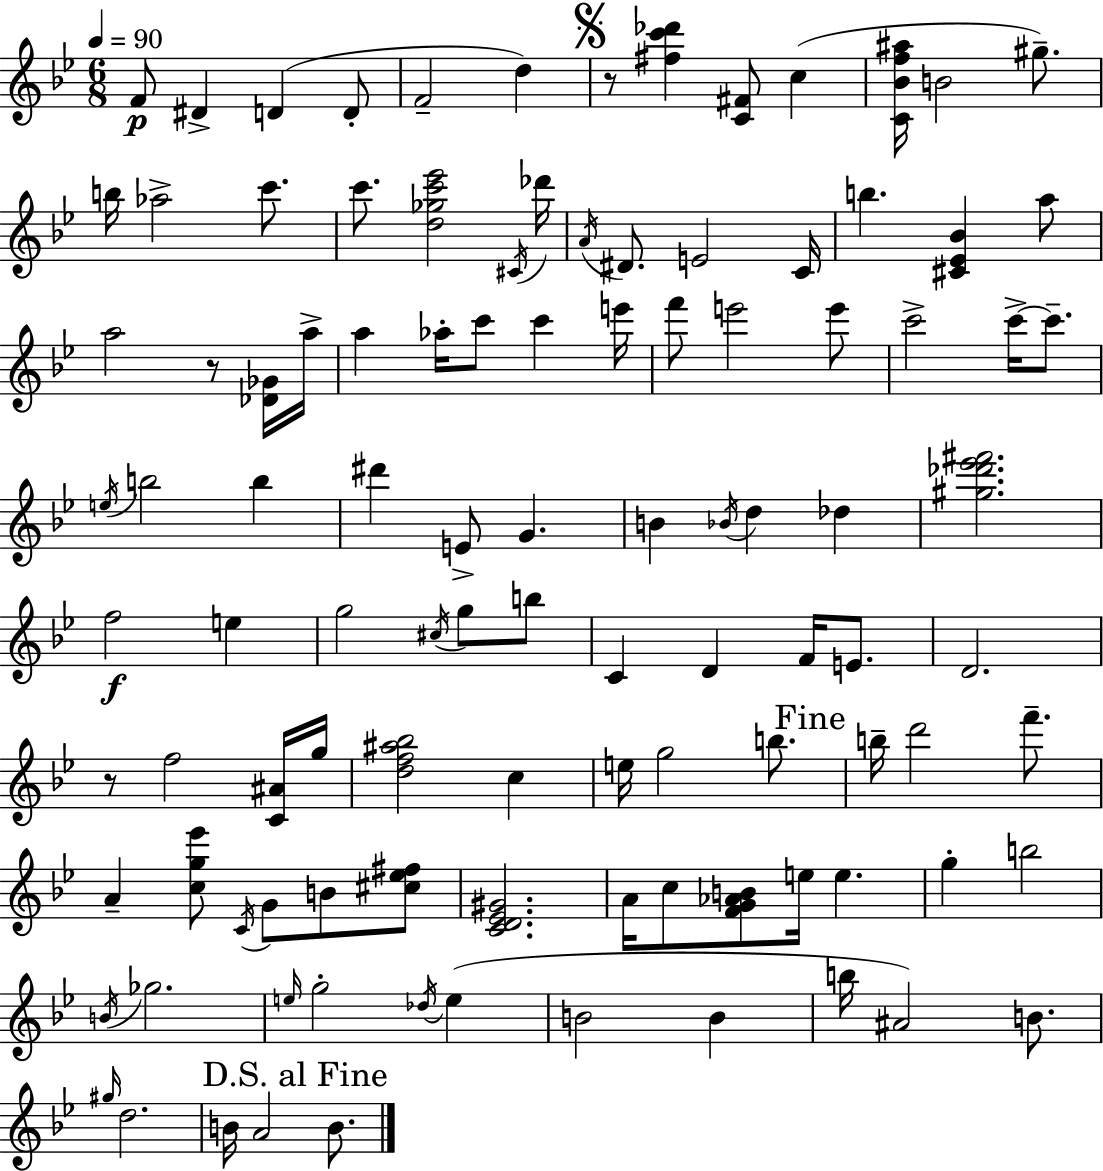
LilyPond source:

{
  \clef treble
  \numericTimeSignature
  \time 6/8
  \key bes \major
  \tempo 4 = 90
  f'8\p dis'4-> d'4( d'8-. | f'2-- d''4) | \mark \markup { \musicglyph "scripts.segno" } r8 <fis'' c''' des'''>4 <c' fis'>8 c''4( | <c' bes' f'' ais''>16 b'2 gis''8.--) | \break b''16 aes''2-> c'''8. | c'''8. <d'' ges'' c''' ees'''>2 \acciaccatura { cis'16 } des'''16 | \acciaccatura { a'16 } dis'8. e'2 c'16 | b''4. <cis' ees' bes'>4 a''8 | \break a''2 r8 <des' ges'>16 a''16-> | a''4 aes''16-. c'''8 c'''4 e'''16 | f'''8 e'''2 e'''8 | c'''2-> c'''16->~ c'''8.-- | \break \acciaccatura { e''16 } b''2 b''4 | dis'''4 e'8-> g'4. | b'4 \acciaccatura { bes'16 } d''4 des''4 | <gis'' des''' ees''' fis'''>2. | \break f''2\f e''4 | g''2 \acciaccatura { cis''16 } g''8 b''8 | c'4 d'4 f'16 e'8. | d'2. | \break r8 f''2 <c' ais'>16 g''16 | <d'' f'' ais'' bes''>2 c''4 | e''16 g''2 b''8. | \once \override Score.RehearsalMark.break-visibility = #begin-of-line-invisible \once \override Score.RehearsalMark.self-alignment-X = #RIGHT \mark "Fine" b''16-- d'''2 f'''8.-- | \break a'4-- <c'' g'' ees'''>8 \acciaccatura { c'16 } g'8 b'8 <cis'' ees'' fis''>8 | <c' d' ees' gis'>2. | a'16 c''8 <f' g' aes' b'>8 e''16 e''4. | g''4-. b''2 | \break \acciaccatura { b'16 } ges''2. | \grace { e''16 } g''2-. \acciaccatura { des''16 }( e''4 | b'2 b'4 | b''16 ais'2) b'8. | \break \grace { gis''16 } d''2. | b'16 a'2 b'8. | \once \override Score.RehearsalMark.break-visibility = #begin-of-line-invisible \once \override Score.RehearsalMark.self-alignment-X = #RIGHT \mark "D.S. al Fine" \bar "|."
}